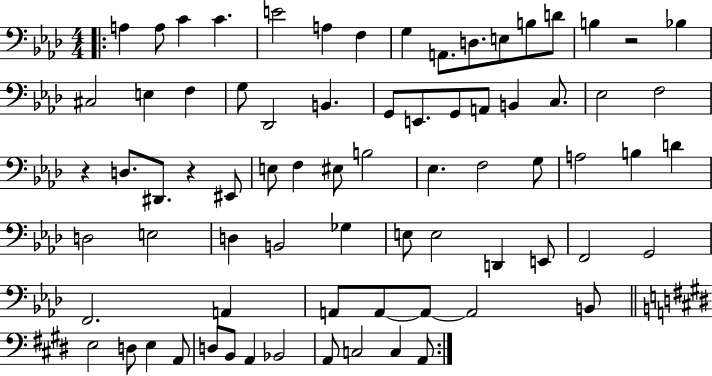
X:1
T:
M:4/4
L:1/8
K:Ab clef=bass
|: =A,2 =A, C2 C3 | =E4 =A,2 F,2 | G,2 =A,,3/2 =D,3/2 =E, =B, =D | =B,2 z4 _B,2 |
^C,4 =E,2 F,2 | G, D,,4 =B,,3 | G,, =E,,3/2 G,, =A,, =B,,2 C,3/2 | E,4 F,4 |
z2 =D,3/2 ^D,,3/2 z2 ^E,, | =E, F,2 ^E, =B,4 | E,3 F,4 G, | =A,4 =B,2 =D2 |
=D,4 =E,4 | =D,2 =B,,4 _G,2 | =E, =E,4 =D,,2 =E,, | F,,4 G,,4 |
F,,6 =A,,2 | =A,, =A,,- =A,,- =A,,4 =B,, ||
K:E clef=bass
E,4 =D, E,2 A,, | =D, B,, A,,2 _B,,4 | A,, =C,4 =C,2 A,, :|